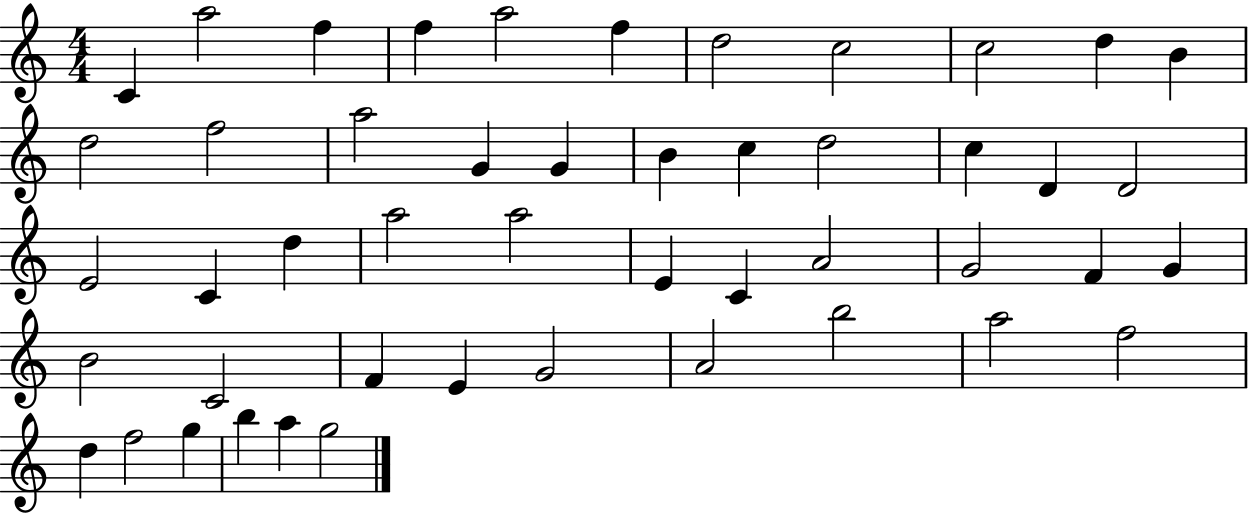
C4/q A5/h F5/q F5/q A5/h F5/q D5/h C5/h C5/h D5/q B4/q D5/h F5/h A5/h G4/q G4/q B4/q C5/q D5/h C5/q D4/q D4/h E4/h C4/q D5/q A5/h A5/h E4/q C4/q A4/h G4/h F4/q G4/q B4/h C4/h F4/q E4/q G4/h A4/h B5/h A5/h F5/h D5/q F5/h G5/q B5/q A5/q G5/h